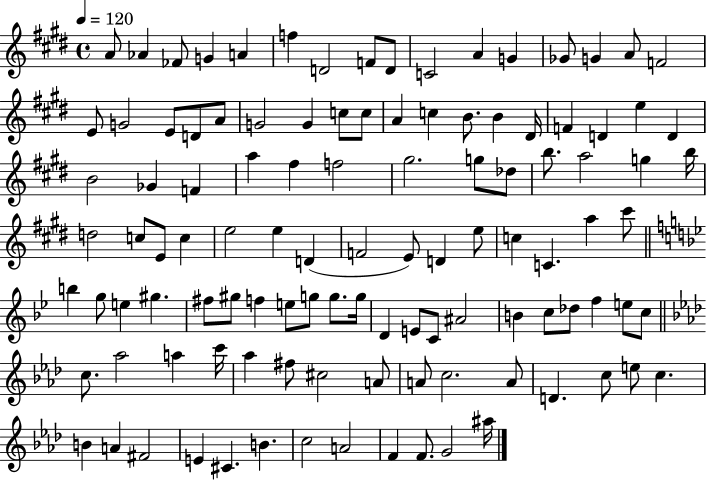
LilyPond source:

{
  \clef treble
  \time 4/4
  \defaultTimeSignature
  \key e \major
  \tempo 4 = 120
  a'8 aes'4 fes'8 g'4 a'4 | f''4 d'2 f'8 d'8 | c'2 a'4 g'4 | ges'8 g'4 a'8 f'2 | \break e'8 g'2 e'8 d'8 a'8 | g'2 g'4 c''8 c''8 | a'4 c''4 b'8. b'4 dis'16 | f'4 d'4 e''4 d'4 | \break b'2 ges'4 f'4 | a''4 fis''4 f''2 | gis''2. g''8 des''8 | b''8. a''2 g''4 b''16 | \break d''2 c''8 e'8 c''4 | e''2 e''4 d'4( | f'2 e'8) d'4 e''8 | c''4 c'4. a''4 cis'''8 | \break \bar "||" \break \key bes \major b''4 g''8 e''4 gis''4. | fis''8 gis''8 f''4 e''8 g''8 g''8. g''16 | d'4 e'8 c'8 ais'2 | b'4 c''8 des''8 f''4 e''8 c''8 | \break \bar "||" \break \key aes \major c''8. aes''2 a''4 c'''16 | aes''4 fis''8 cis''2 a'8 | a'8 c''2. a'8 | d'4. c''8 e''8 c''4. | \break b'4 a'4 fis'2 | e'4 cis'4. b'4. | c''2 a'2 | f'4 f'8. g'2 ais''16 | \break \bar "|."
}